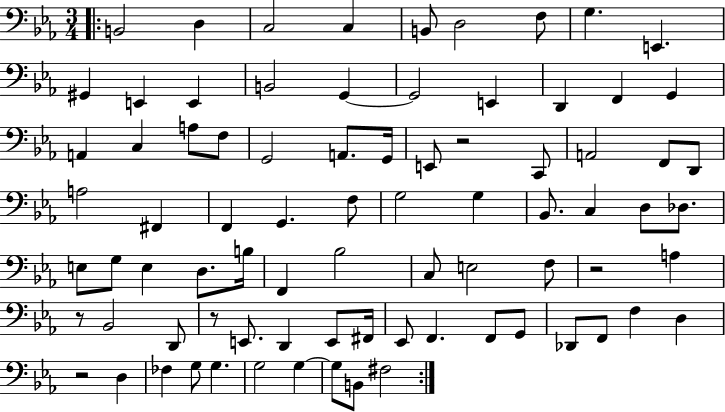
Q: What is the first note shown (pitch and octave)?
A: B2